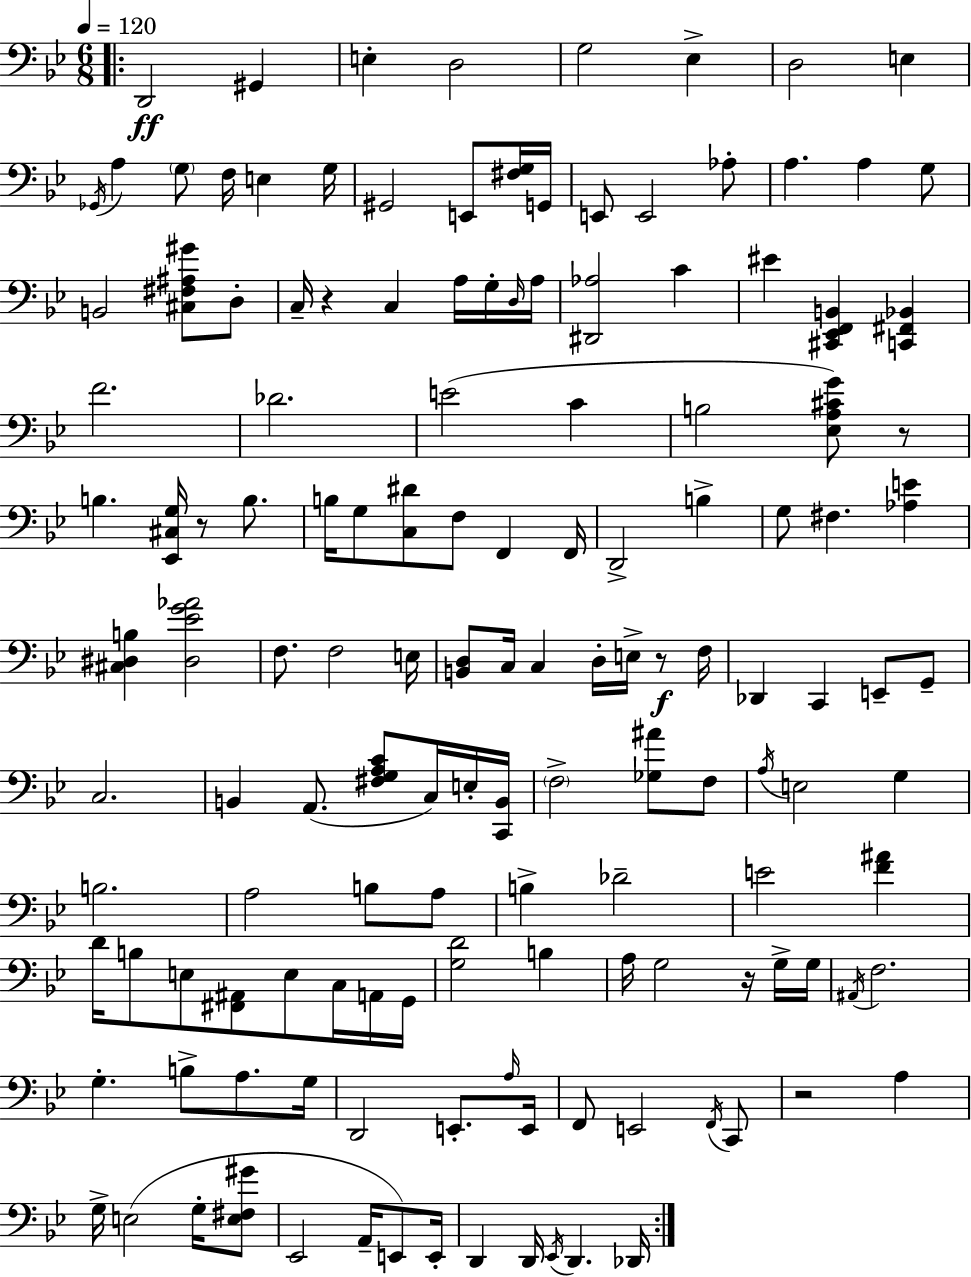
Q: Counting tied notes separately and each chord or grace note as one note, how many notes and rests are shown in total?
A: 142